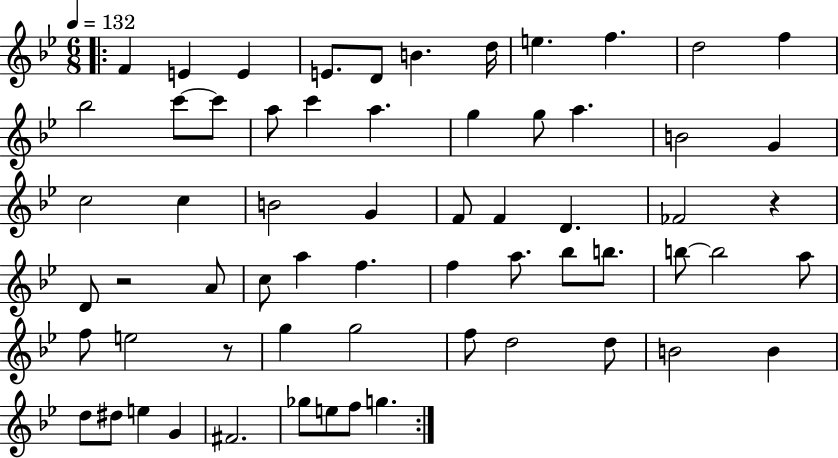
{
  \clef treble
  \numericTimeSignature
  \time 6/8
  \key bes \major
  \tempo 4 = 132
  \repeat volta 2 { \bar ".|:" f'4 e'4 e'4 | e'8. d'8 b'4. d''16 | e''4. f''4. | d''2 f''4 | \break bes''2 c'''8~ c'''8 | a''8 c'''4 a''4. | g''4 g''8 a''4. | b'2 g'4 | \break c''2 c''4 | b'2 g'4 | f'8 f'4 d'4. | fes'2 r4 | \break d'8 r2 a'8 | c''8 a''4 f''4. | f''4 a''8. bes''8 b''8. | b''8~ b''2 a''8 | \break f''8 e''2 r8 | g''4 g''2 | f''8 d''2 d''8 | b'2 b'4 | \break d''8 dis''8 e''4 g'4 | fis'2. | ges''8 e''8 f''8 g''4. | }
}